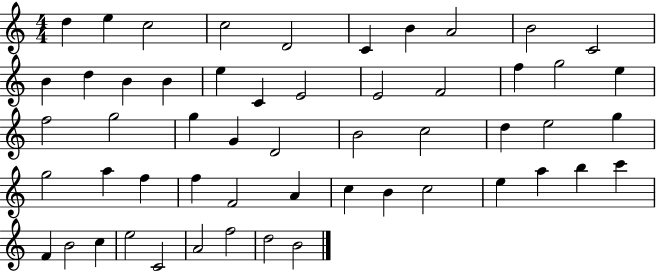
X:1
T:
M:4/4
L:1/8
K:C
d2 e2 c4 | c4 D4 | C2 B2 A4 | B4 C4 |
B2 d2 B2 B2 | e2 C2 E4 | E4 F4 | f2 g4 e2 |
f4 g4 | g2 G2 D4 | B4 c4 | d2 e4 g2 |
g4 a2 f2 | f2 F4 A2 | c2 B2 c4 | e2 a2 b2 c'2 |
F2 B4 c2 | e4 C4 | A4 f4 | d4 B4 |]